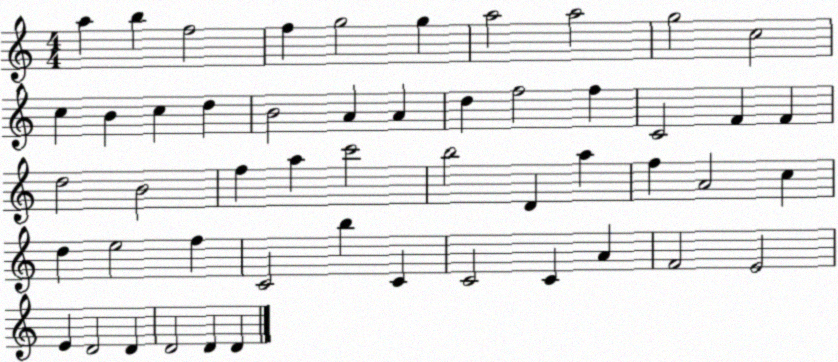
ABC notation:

X:1
T:
M:4/4
L:1/8
K:C
a2 b2 f4 | f2 g4 g2 | a4 a4 | g4 c4 |
c2 B2 c2 d2 | B4 A2 A2 | d2 f4 f2 | C4 F2 F2 |
d4 B4 | f2 a2 c'4 | b4 D2 a2 | f2 A4 c2 |
d2 e4 f2 | C4 b2 C2 | C4 C2 A2 | F4 E4 |
E2 D4 D2 | D4 D2 D2 |]